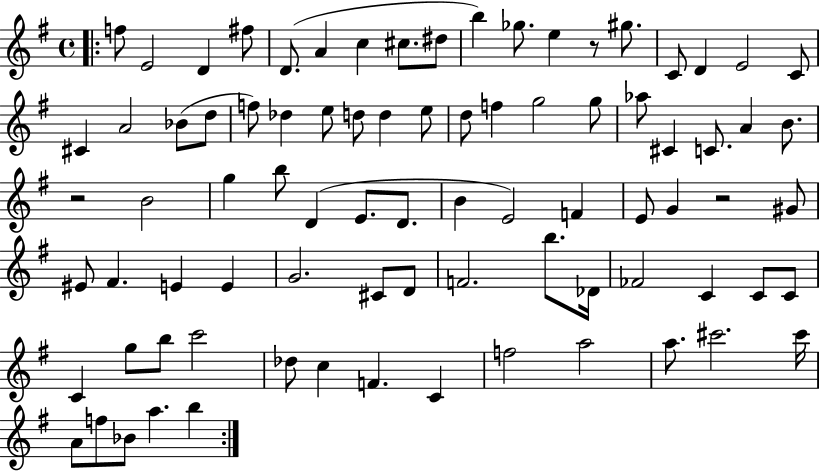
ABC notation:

X:1
T:
M:C
L:1/8
K:G
|: =f E4 D2 ^f | (D3/2 A2 c2 ^c3/2 ^d | b2) _g3/2 e2 z ^g3/2 | C D2 E4 C |
^C2 A4 (_B d | =f) _d2 e =d =d2 e | d =f2 g4 g | _a ^C2 =C3/2 =A2 B3/2 |
z4 B4 | g2 b (D2 E3/2 D3/2 | B2 E4) =F2 | E G2 z4 ^G |
^E F3 =E2 =E2 | G6 ^C D | =F6 b3/2 _D/2 | _F4 C2 C C |
C2 g b c'4 | _d c2 =F3 C2 | =f4 a4 | a3/2 ^c'6 ^c'/2 |
A =f _B a3 =b2 :|